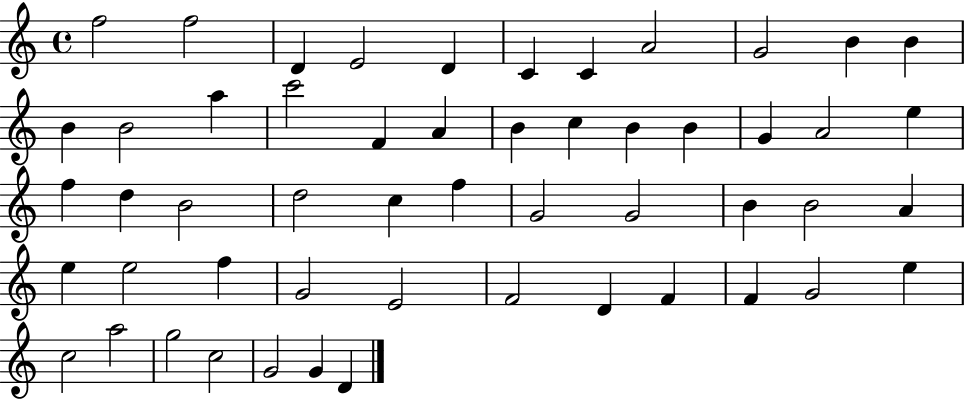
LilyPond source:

{
  \clef treble
  \time 4/4
  \defaultTimeSignature
  \key c \major
  f''2 f''2 | d'4 e'2 d'4 | c'4 c'4 a'2 | g'2 b'4 b'4 | \break b'4 b'2 a''4 | c'''2 f'4 a'4 | b'4 c''4 b'4 b'4 | g'4 a'2 e''4 | \break f''4 d''4 b'2 | d''2 c''4 f''4 | g'2 g'2 | b'4 b'2 a'4 | \break e''4 e''2 f''4 | g'2 e'2 | f'2 d'4 f'4 | f'4 g'2 e''4 | \break c''2 a''2 | g''2 c''2 | g'2 g'4 d'4 | \bar "|."
}